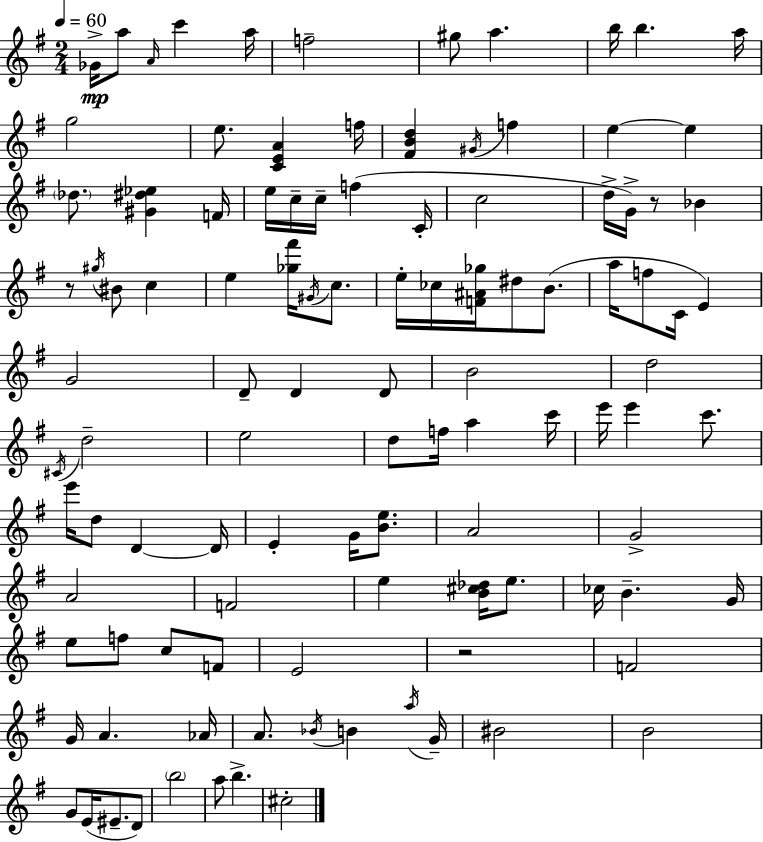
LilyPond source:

{
  \clef treble
  \numericTimeSignature
  \time 2/4
  \key e \minor
  \tempo 4 = 60
  ges'16->\mp a''8 \grace { a'16 } c'''4 a''16 | f''2-- | gis''8 a''4. | b''16 b''4. a''16 | \break g''2 | e''8. <c' e' a'>4 f''16 | <fis' b' d''>4 \acciaccatura { gis'16 } f''4 | e''4~ e''4 | \break \parenthesize des''8. <gis' dis'' ees''>4 f'16 | e''16 c''16-- c''16-- f''4( c'16-. | c''2 | d''16-> g'16->) r8 bes'4 | \break r8 \acciaccatura { gis''16 } bis'8 c''4 | e''4 <ges'' fis'''>16 \acciaccatura { gis'16 } c''8. | e''16-. ces''16 <f' ais' ges''>16 dis''8 b'8.( | a''16 f''8 c'16 e'4) | \break g'2 | d'8-- d'4 d'8 | b'2 | d''2 | \break \acciaccatura { cis'16 } d''2-- | e''2 | d''8 f''16 a''4 c'''16 | e'''16 e'''4 c'''8. | \break e'''16 d''8 d'4~ d'16 | e'4-. g'16 <b' e''>8. | a'2 | g'2-> | \break a'2 | f'2 | e''4 <b' cis'' des''>16 e''8. | ces''16 b'4.-- g'16 | \break e''8 f''8 c''8 f'8 | e'2 | r2 | f'2 | \break g'16 a'4. aes'16 | a'8. \acciaccatura { bes'16 } b'4 \acciaccatura { a''16 } g'16-- | bis'2 | b'2 | \break g'8 e'16( eis'8.-- d'8) | \parenthesize b''2 | a''8 b''4.-> | cis''2-. | \break \bar "|."
}